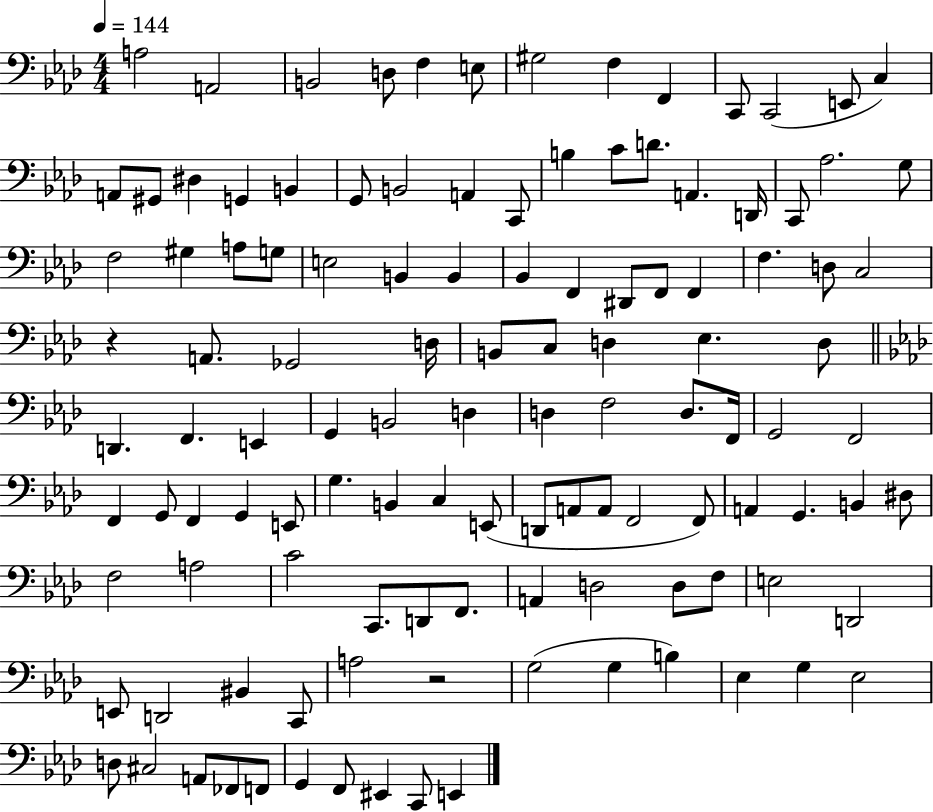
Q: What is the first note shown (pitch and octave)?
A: A3